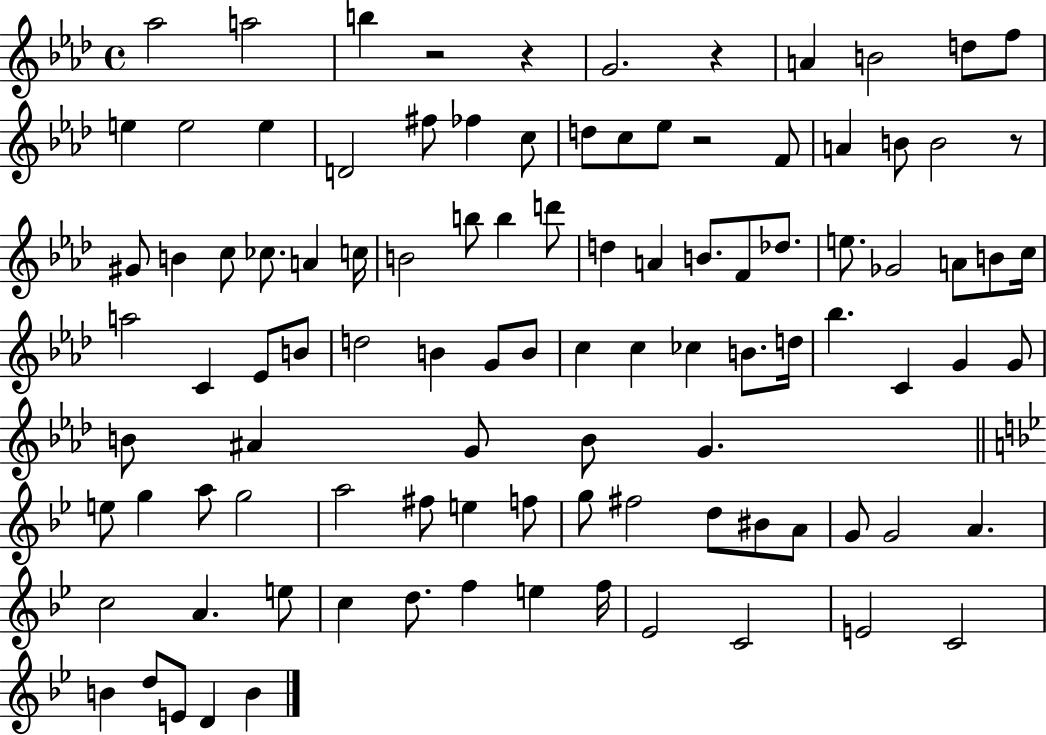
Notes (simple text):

Ab5/h A5/h B5/q R/h R/q G4/h. R/q A4/q B4/h D5/e F5/e E5/q E5/h E5/q D4/h F#5/e Fb5/q C5/e D5/e C5/e Eb5/e R/h F4/e A4/q B4/e B4/h R/e G#4/e B4/q C5/e Cb5/e. A4/q C5/s B4/h B5/e B5/q D6/e D5/q A4/q B4/e. F4/e Db5/e. E5/e. Gb4/h A4/e B4/e C5/s A5/h C4/q Eb4/e B4/e D5/h B4/q G4/e B4/e C5/q C5/q Cb5/q B4/e. D5/s Bb5/q. C4/q G4/q G4/e B4/e A#4/q G4/e B4/e G4/q. E5/e G5/q A5/e G5/h A5/h F#5/e E5/q F5/e G5/e F#5/h D5/e B#4/e A4/e G4/e G4/h A4/q. C5/h A4/q. E5/e C5/q D5/e. F5/q E5/q F5/s Eb4/h C4/h E4/h C4/h B4/q D5/e E4/e D4/q B4/q